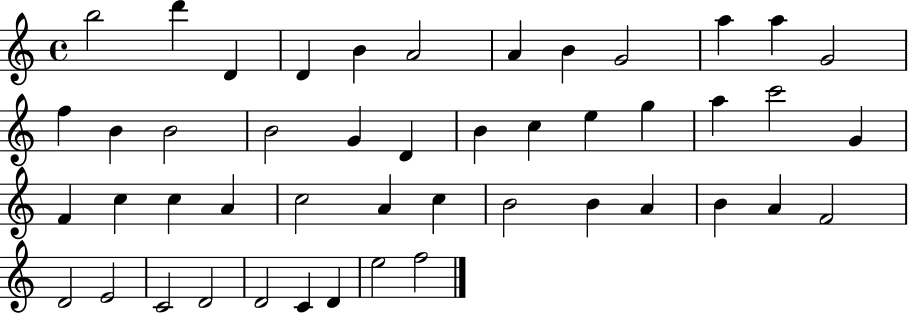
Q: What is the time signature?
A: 4/4